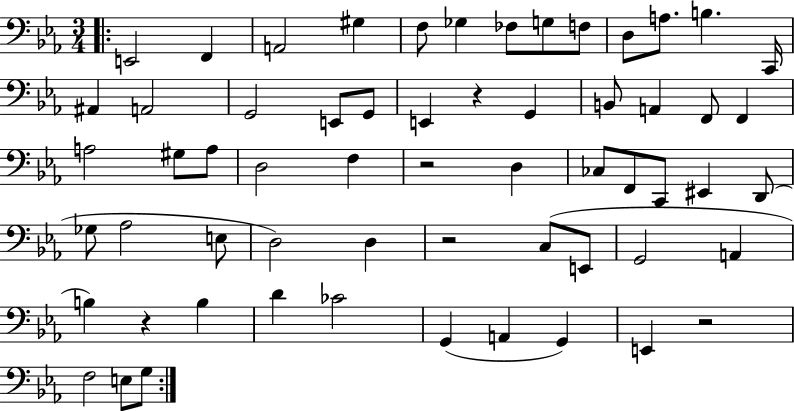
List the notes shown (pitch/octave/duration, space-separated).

E2/h F2/q A2/h G#3/q F3/e Gb3/q Fb3/e G3/e F3/e D3/e A3/e. B3/q. C2/s A#2/q A2/h G2/h E2/e G2/e E2/q R/q G2/q B2/e A2/q F2/e F2/q A3/h G#3/e A3/e D3/h F3/q R/h D3/q Cb3/e F2/e C2/e E#2/q D2/e Gb3/e Ab3/h E3/e D3/h D3/q R/h C3/e E2/e G2/h A2/q B3/q R/q B3/q D4/q Cb4/h G2/q A2/q G2/q E2/q R/h F3/h E3/e G3/e